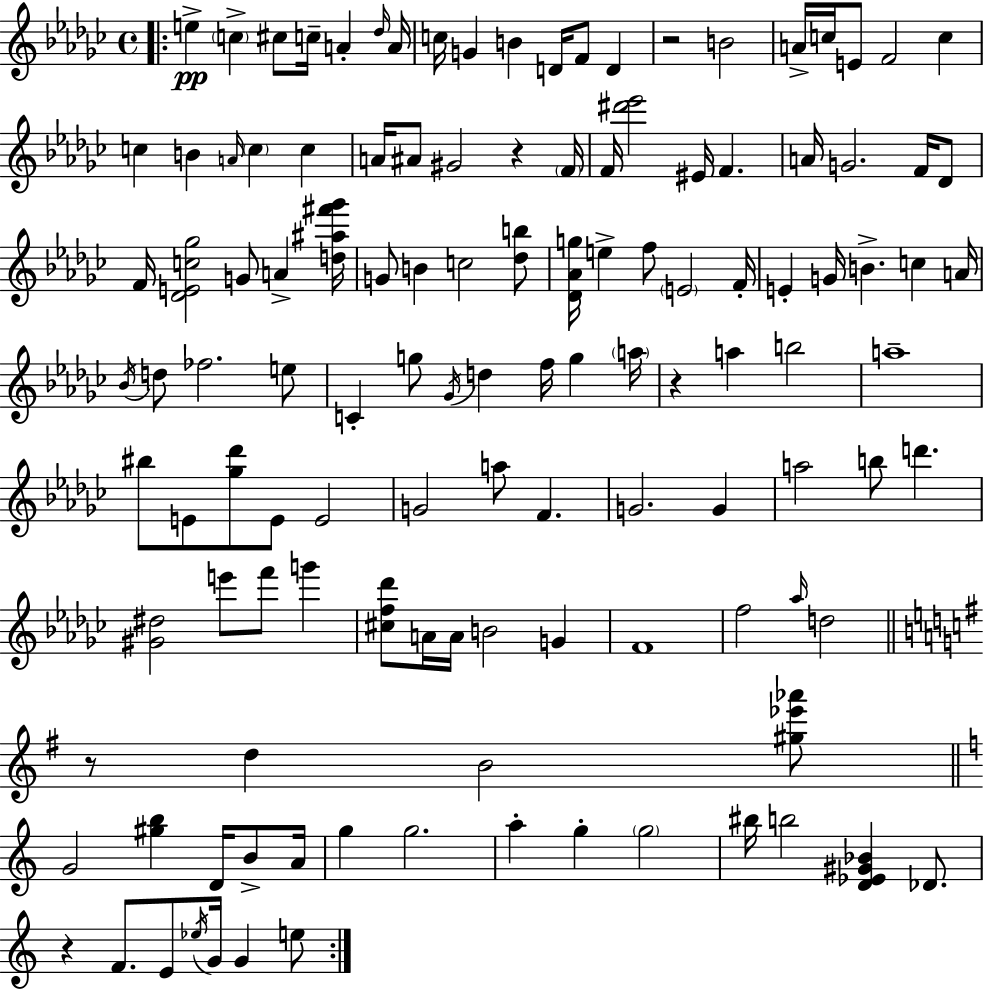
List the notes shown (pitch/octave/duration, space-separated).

E5/q C5/q C#5/e C5/s A4/q {Db5/s} A4/s C5/s G4/q B4/q D4/s F4/e D4/q R/h B4/h A4/s C5/s E4/e F4/h C5/q C5/q B4/q {A4/s} C5/q C5/q A4/s A#4/e G#4/h R/q F4/s F4/s [D#6,Eb6]/h E#4/s F4/q. A4/s G4/h. F4/s Db4/e F4/s [Db4,E4,C5,Gb5]/h G4/e A4/q [D5,A#5,F#6,Gb6]/s G4/e B4/q C5/h [Db5,B5]/e [Db4,Ab4,G5]/s E5/q F5/e E4/h F4/s E4/q G4/s B4/q. C5/q A4/s {Bb4/s} D5/e Fb5/h. E5/e C4/q G5/e {Gb4/s} D5/q F5/s G5/q A5/s R/q A5/q B5/h A5/w B#5/e E4/e [Gb5,Db6]/e E4/e E4/h G4/h A5/e F4/q. G4/h. G4/q A5/h B5/e D6/q. [G#4,D#5]/h E6/e F6/e G6/q [C#5,F5,Db6]/e A4/s A4/s B4/h G4/q F4/w F5/h {Ab5/s} D5/h R/e D5/q B4/h [G#5,Eb6,Ab6]/e G4/h [G#5,B5]/q D4/s B4/e A4/s G5/q G5/h. A5/q G5/q G5/h B#5/s B5/h [D4,Eb4,G#4,Bb4]/q Db4/e. R/q F4/e. E4/e {Eb5/s} G4/s G4/q E5/e